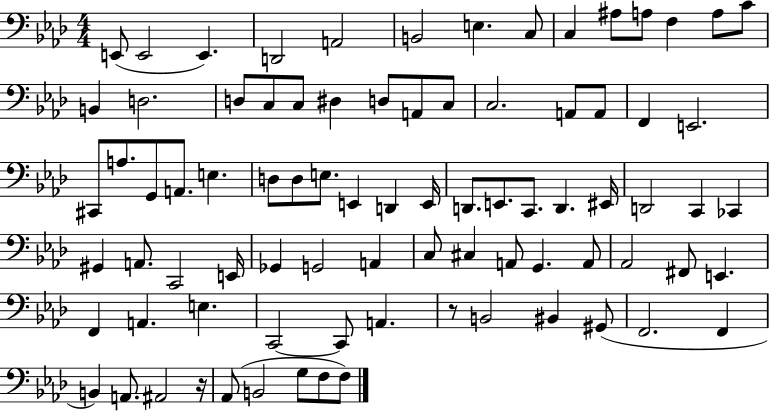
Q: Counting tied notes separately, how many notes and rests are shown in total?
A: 83